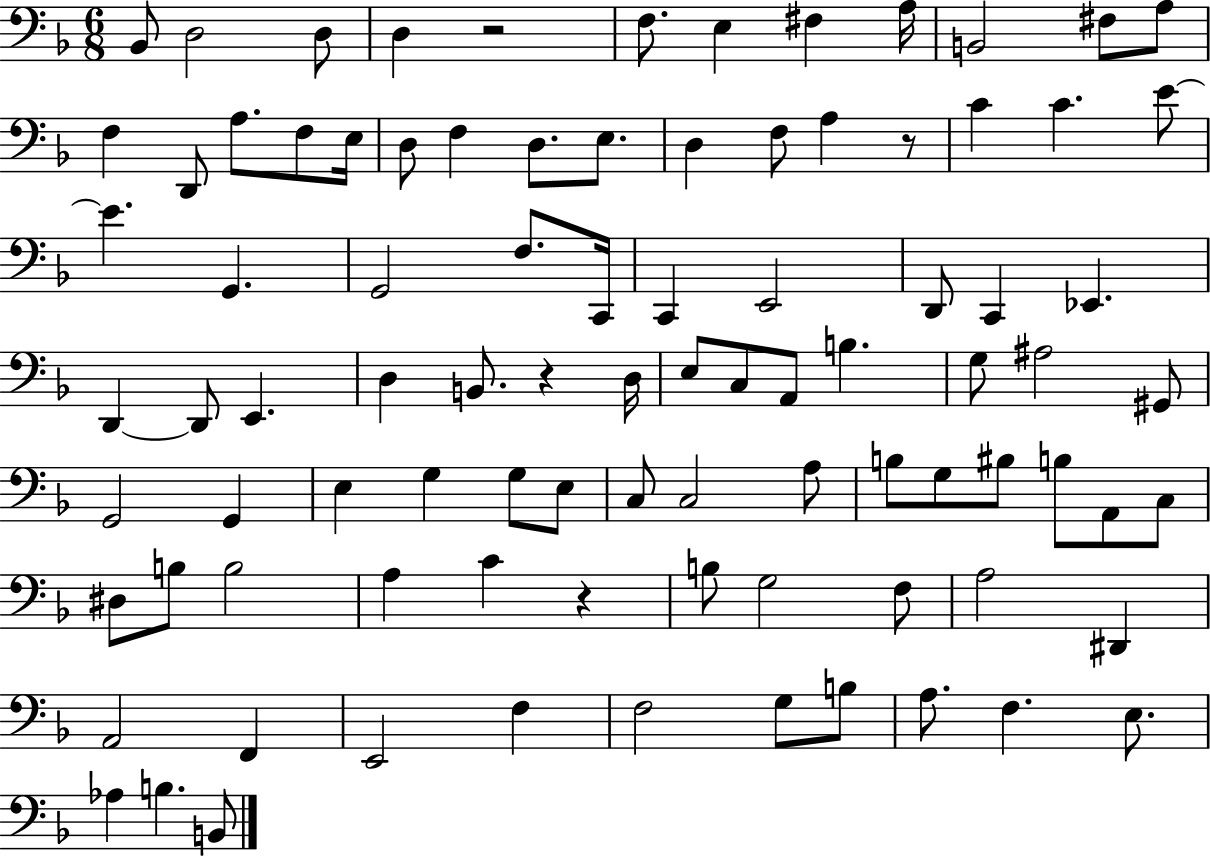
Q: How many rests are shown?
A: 4